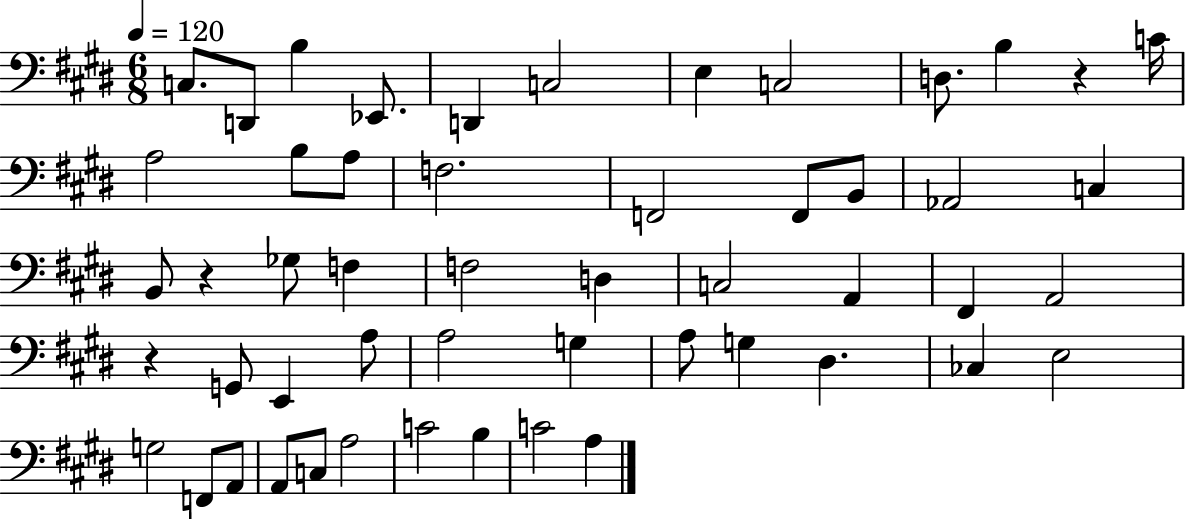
C3/e. D2/e B3/q Eb2/e. D2/q C3/h E3/q C3/h D3/e. B3/q R/q C4/s A3/h B3/e A3/e F3/h. F2/h F2/e B2/e Ab2/h C3/q B2/e R/q Gb3/e F3/q F3/h D3/q C3/h A2/q F#2/q A2/h R/q G2/e E2/q A3/e A3/h G3/q A3/e G3/q D#3/q. Cb3/q E3/h G3/h F2/e A2/e A2/e C3/e A3/h C4/h B3/q C4/h A3/q